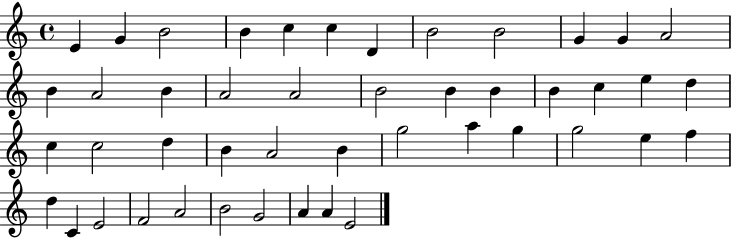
E4/q G4/q B4/h B4/q C5/q C5/q D4/q B4/h B4/h G4/q G4/q A4/h B4/q A4/h B4/q A4/h A4/h B4/h B4/q B4/q B4/q C5/q E5/q D5/q C5/q C5/h D5/q B4/q A4/h B4/q G5/h A5/q G5/q G5/h E5/q F5/q D5/q C4/q E4/h F4/h A4/h B4/h G4/h A4/q A4/q E4/h